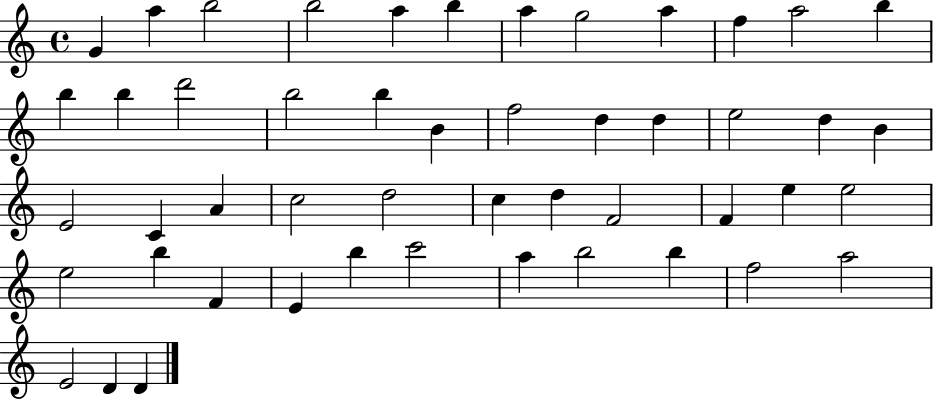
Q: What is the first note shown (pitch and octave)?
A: G4